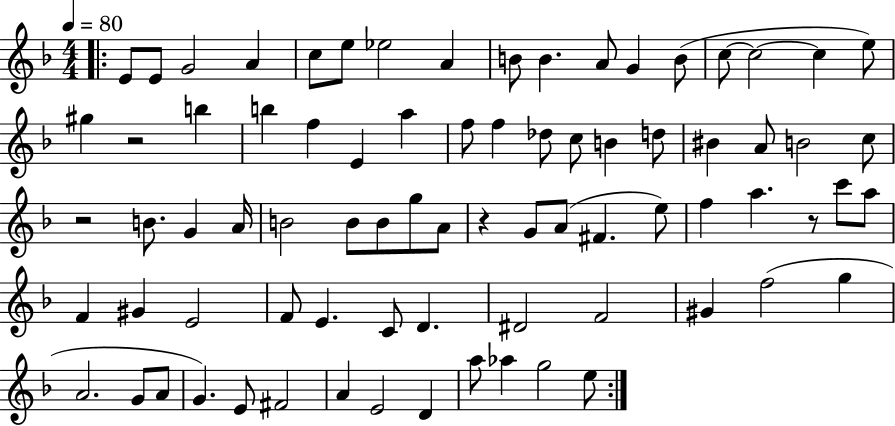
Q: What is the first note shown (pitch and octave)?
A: E4